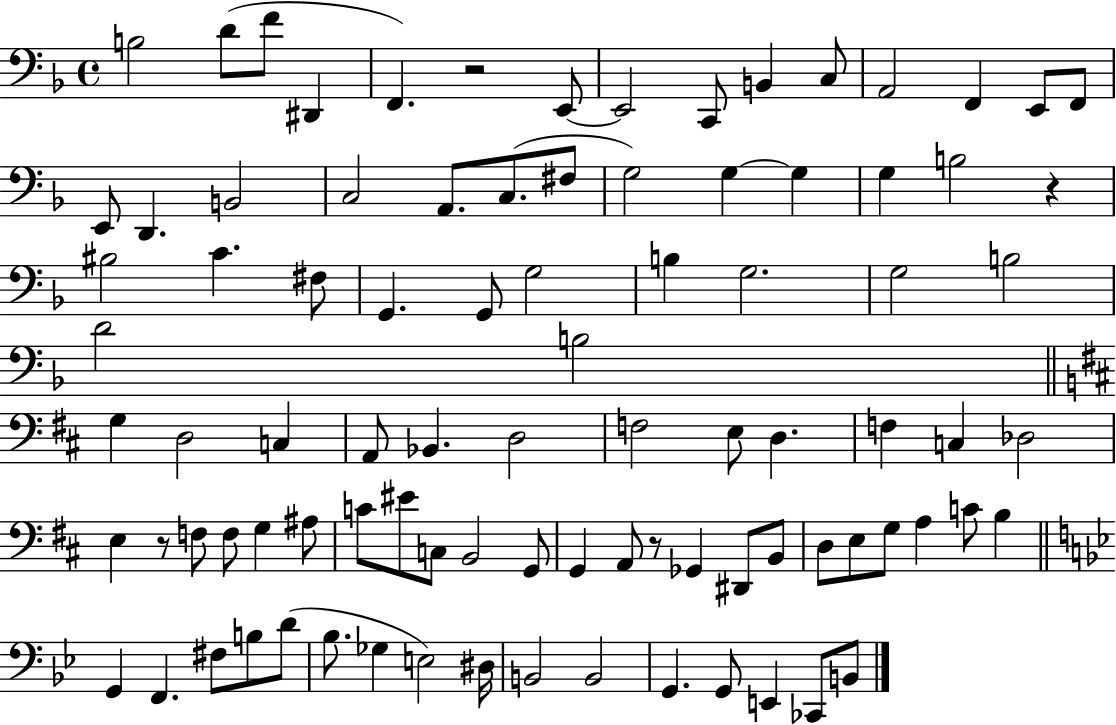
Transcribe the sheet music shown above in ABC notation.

X:1
T:
M:C
L:1/8
K:F clef=bass
=B,4 (D F ^D,,2 | F,,3) z4 E,,- | E,,4 C,, =B,,2 C, | A,,4 F,,2 E,, F,, |
E,, D,,3 =B,,4 | C,4 A,,3/2 (C,3/2 ^F, | G,4) G,2- G,2 | G,2 =B,4 z2 |
^B,4 C3 ^F, | G,,3 G,, G,4 | =B,2 G,6 | G,4 =B,4 |
D4 =B,4 ||
K:D clef=bass
G,2 D,4 =C,2 | A,, _B,,3 D,4 | =F,4 E, D,3 | =F,2 =C,2 _D,4 |
E,2 z =F, =F, G,2 ^A, | =C ^E =C, B,,4 G,, | G,,2 A,, z _G,,2 ^D,, B,, | D, E, G, A,2 =C B,2 ||
K:Bb clef=bass
G,,2 F,,3 ^F, =B, (D | B,3/2 _G,2 =E,4) ^D,/2 | =B,,4 =B,,4 | G,,3 G,, =E,,2 _C,, =B,, |]